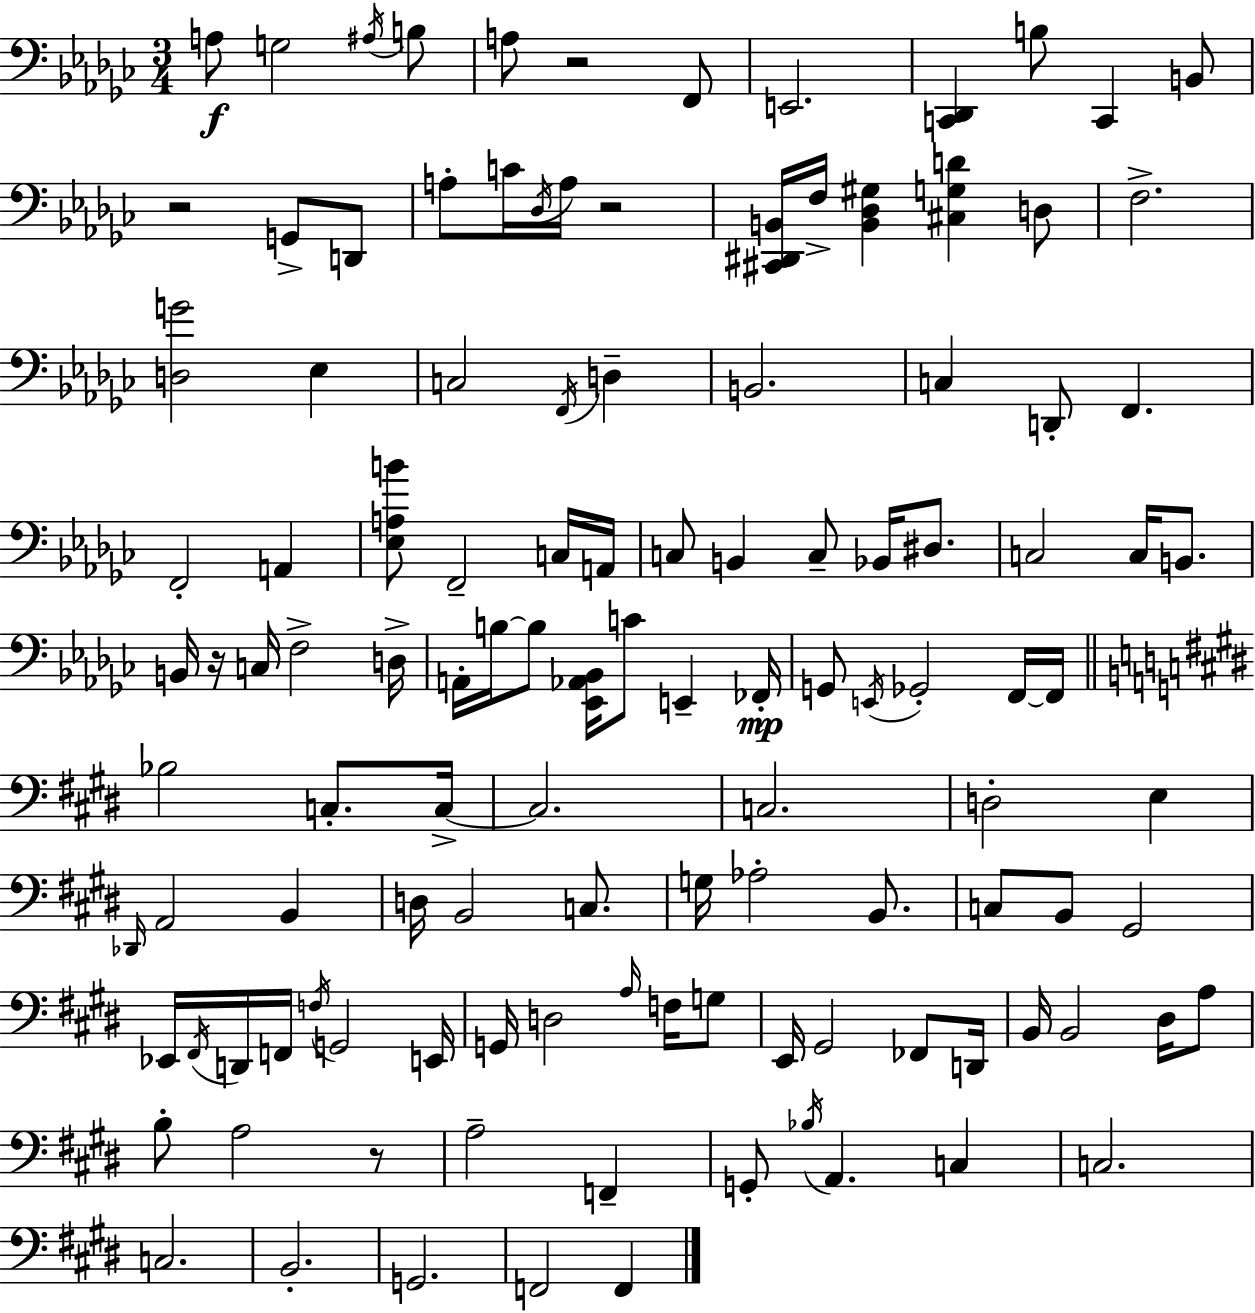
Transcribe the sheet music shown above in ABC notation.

X:1
T:
M:3/4
L:1/8
K:Ebm clef=bass
!f!=A, =G,4 {/^A,/2} =B, | =A, z4 F,, | =E,,6 | [=C,,D,,]2 =B, =C,,2 =B,, |
z4 !accent!=G,, =D,, | .=A, =C/2 {/D,/2} =A,/2 z4 | [^C,,^D,,=B,,]/2 !accent!F,/2 [=B,,_D,^G,]2 [^C,=G,=D]2 =D, | !accent!F,6 |
[=D,=G]4 E,2 | =C,4 {/F,,/2} !tenuto!=D,2 | =B,,6 | =C,2 .=D,, F,,3 |
.F,,4 =A,,2 | [E,=A,=B] !tenuto!F,,4 =C,/2 =A,,/2 | =C, =B,,2 !tenuto!=C, _B,,/2 ^D,3/2 | =C,4 =C,/2 =B,,3/2 |
=B,,/2 z/2 =C,/2 !accent!F,4 !accent!=D,/2 | .=A,,/2 =B,/2- =B, [E,,_A,,_B,,]/2 =C !tenuto!=E,,2 !mp!._F,,/2 | =G,, {/=E,,/2} ._G,,4 F,,/2- F,,/2 ||
K:E clef=bass
_B,4 .=C,3/2 !accent!=C,/2- | =C,6 | =C,6 | .=D,4 E,2 |
{_D,,/2} A,,4 B,,2 | =D,/2 B,,4 =C,3/2 | =G,/2 ._A,4 B,,3/2 | =C, B,, G,,4 |
_E,,/2 {/F,,/2} =D,,/2 =F,,/2 {/=F,/2} =G,,4 =E,,/2 | =G,,/2 =D,4 {A,/2} =F,/2 =G, | E,,/2 G,,4 _F,, =D,,/2 | B,,/2 B,,4 D,/2 A, |
.B, A,4 z | !tenuto!A,4 !tenuto!=F,,2 | .=G,, {/_B,/2} A,,3 =C,2 | =C,6 |
=C,6 | .B,,6 | =G,,6 | =F,,4 =F,,2 |]